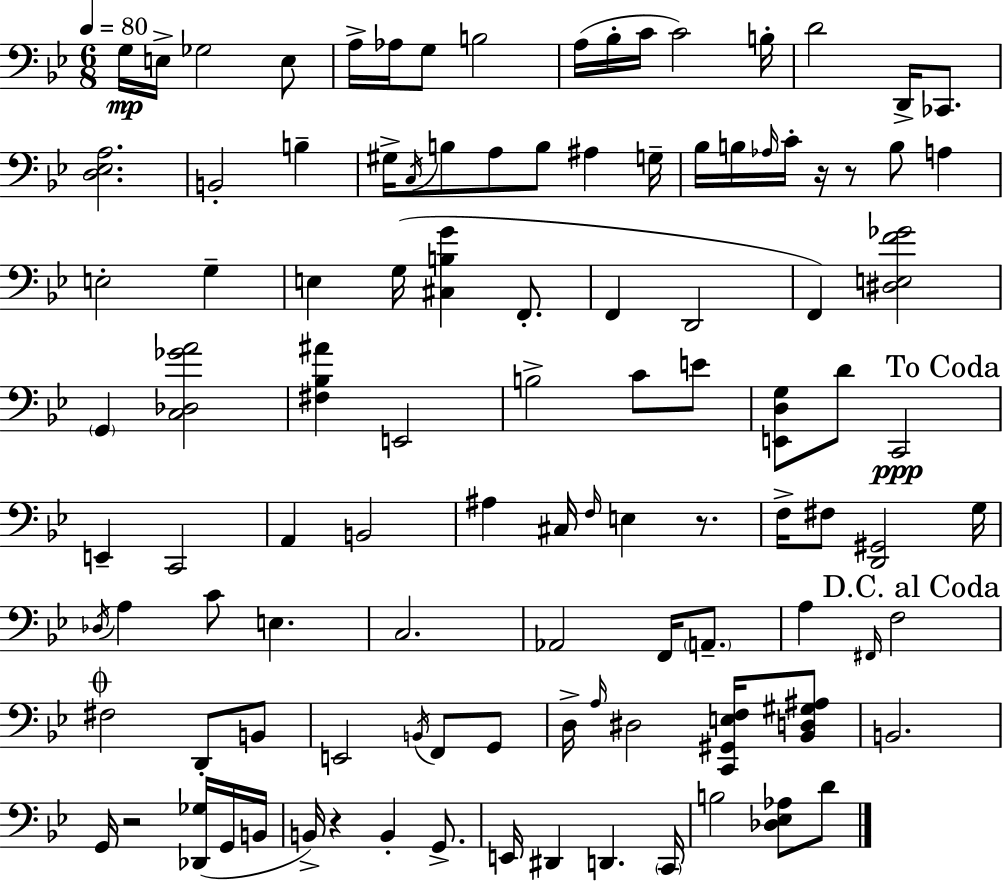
X:1
T:
M:6/8
L:1/8
Q:1/4=80
K:Bb clef=bass
!mp!G,/2 !accent!=E,/2 _G,4 =E, | !accent!A,/2 _A,/2 G, =B,4 | (A,/2 .B,/2 C/2 C4) .=B,/2 | D4 !accent!D,,/2 _C,,3/2 |
[D,E,A,]6 | .=B,,4 !tenuto!=B,2 | !accent!^G,/2 {/C,/2} =B, A, =B, ^A,2 !tenuto!=G,/2 | B,/2 =B,/2 {_A,/2} .C/2 z/2 z =B, =A,2 |
.=E,4 !tenuto!G,2 | =E,2 (G,/2 [^C,=B,G]2 .F,,3/2 | F,,2 D,,4 | F,,2) [^D,=E,F_G]4 |
G,,2 [C,_D,_GA]4 | [^F,B,^A]2 =E,,4 | !accent!=B,4 C =E | [=E,,D,G,] D !ppp!C,,4 "^To Coda"|
!tenuto!=E,,2 C,,4 | A,,2 =B,,4 | ^A,2 ^C,/2 {F,/2} =E,2 z3/2 | !accent!F,/2 ^F, [D,,^G,,]4 =G,/2 |
{/_D,/2} A,2 C =E,3 | C,6 | _A,,4 F,,/2 !tenuto!=A,,3/2 | A,2 {^F,,/2} =F,4 "^D.C. al Coda"|
!coda!^F,4 .D,, =B,, | =E,,4 {/=B,,/2} F,, G,, | !accent!D,/2 {A,/2} ^D,4 [C,,^G,,=E,F,]/2 [B,,=D,^G,^A,] | =B,,6 |
G,,/2 z4 ([_D,,_G,]/2 =G,,/2 =B,,/2 | !accent!=B,,/2) z2 .=B,,2 !accent!G,,3/2 | =E,,/2 ^D,,2 =D,,3 C,,/2 | =B,4 [_D,E,_A,] =D |]